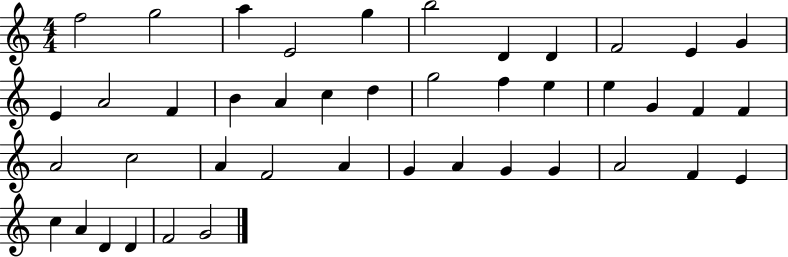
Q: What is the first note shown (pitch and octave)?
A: F5